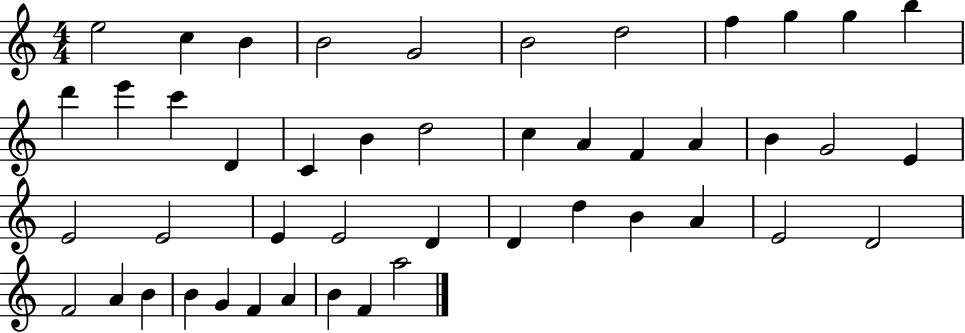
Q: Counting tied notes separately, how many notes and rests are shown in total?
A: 46